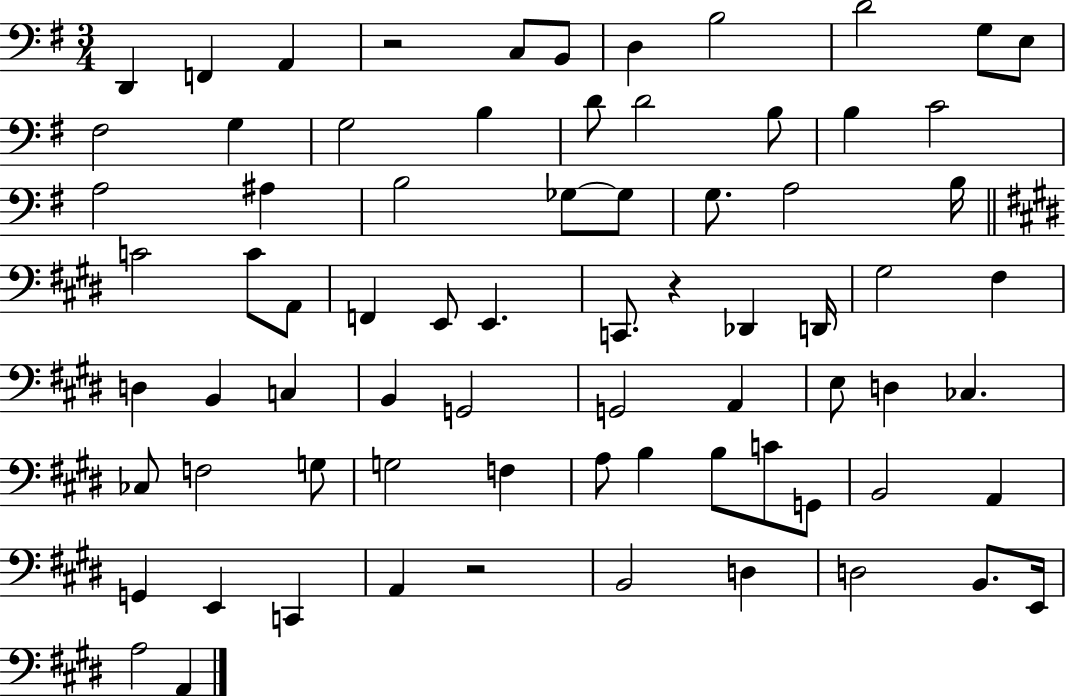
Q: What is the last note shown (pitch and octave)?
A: A2